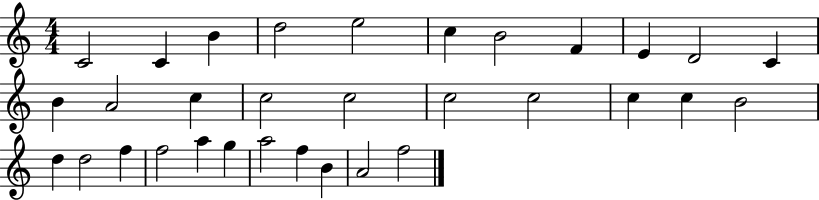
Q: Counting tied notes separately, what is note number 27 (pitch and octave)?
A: G5